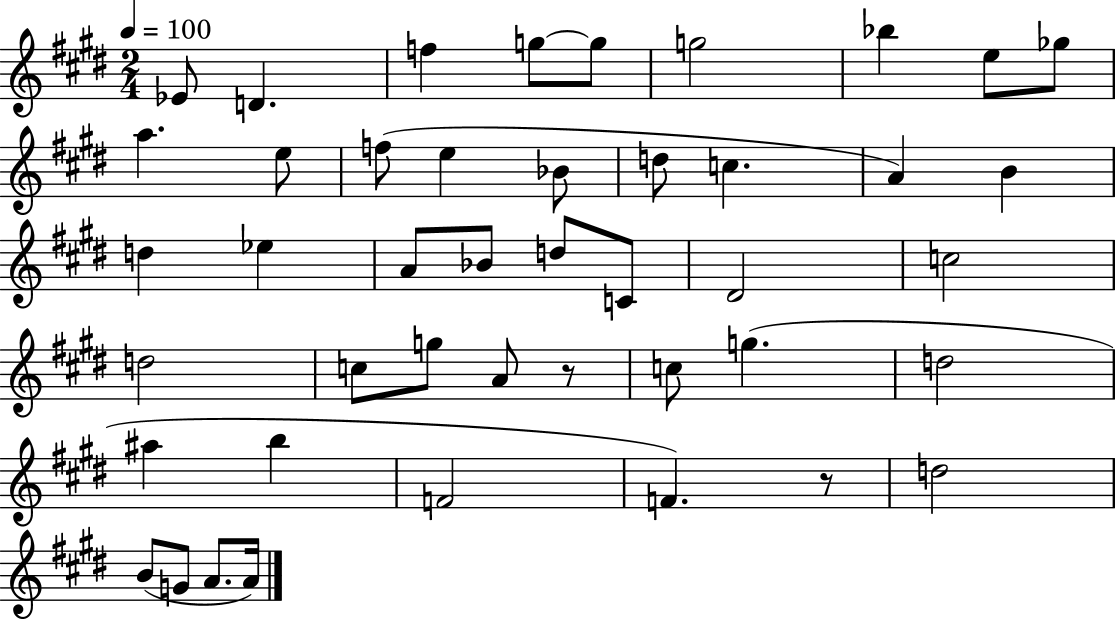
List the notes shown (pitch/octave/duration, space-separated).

Eb4/e D4/q. F5/q G5/e G5/e G5/h Bb5/q E5/e Gb5/e A5/q. E5/e F5/e E5/q Bb4/e D5/e C5/q. A4/q B4/q D5/q Eb5/q A4/e Bb4/e D5/e C4/e D#4/h C5/h D5/h C5/e G5/e A4/e R/e C5/e G5/q. D5/h A#5/q B5/q F4/h F4/q. R/e D5/h B4/e G4/e A4/e. A4/s